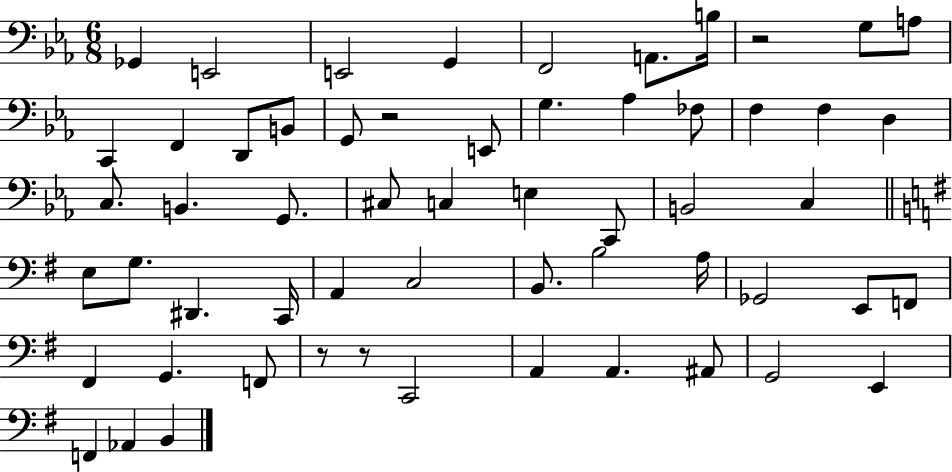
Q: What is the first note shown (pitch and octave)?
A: Gb2